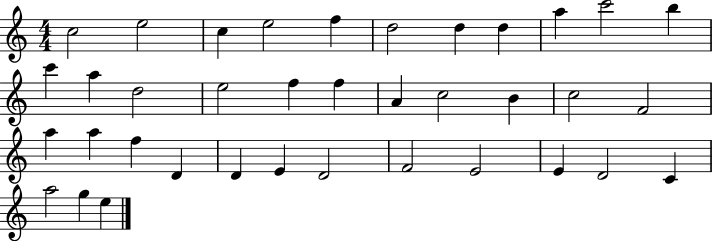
C5/h E5/h C5/q E5/h F5/q D5/h D5/q D5/q A5/q C6/h B5/q C6/q A5/q D5/h E5/h F5/q F5/q A4/q C5/h B4/q C5/h F4/h A5/q A5/q F5/q D4/q D4/q E4/q D4/h F4/h E4/h E4/q D4/h C4/q A5/h G5/q E5/q